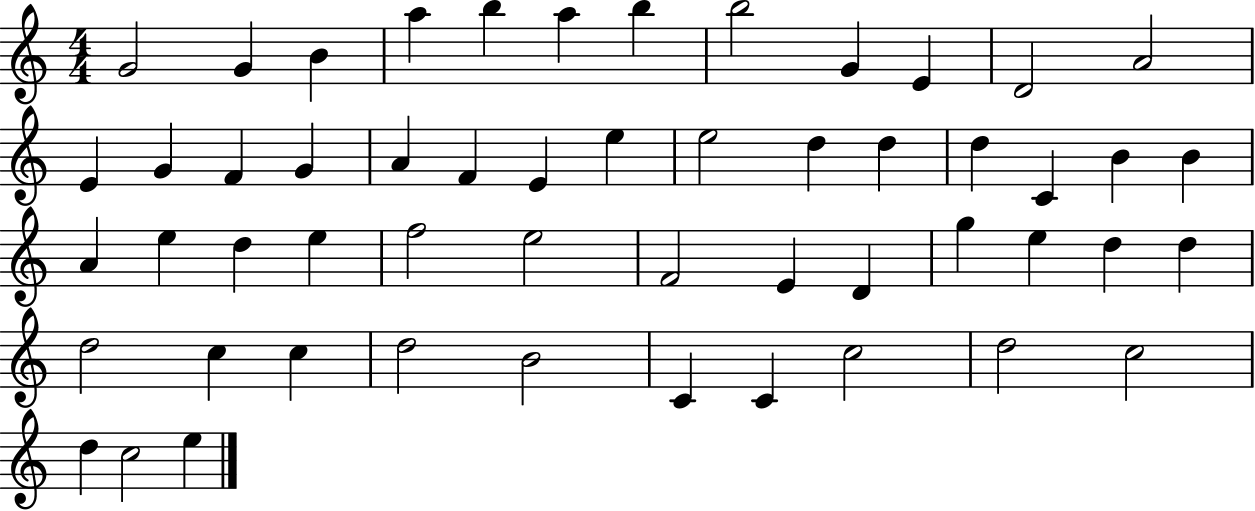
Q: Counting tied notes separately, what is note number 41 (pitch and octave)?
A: D5